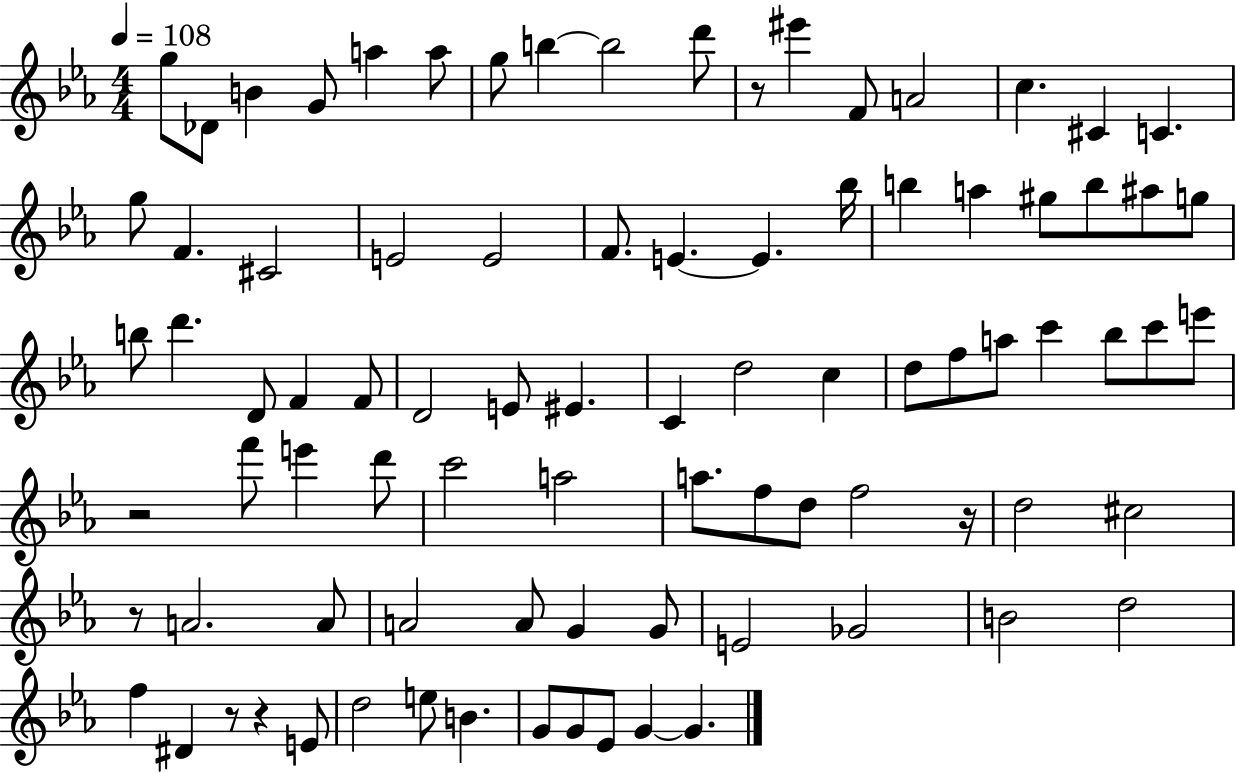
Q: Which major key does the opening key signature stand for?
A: Eb major